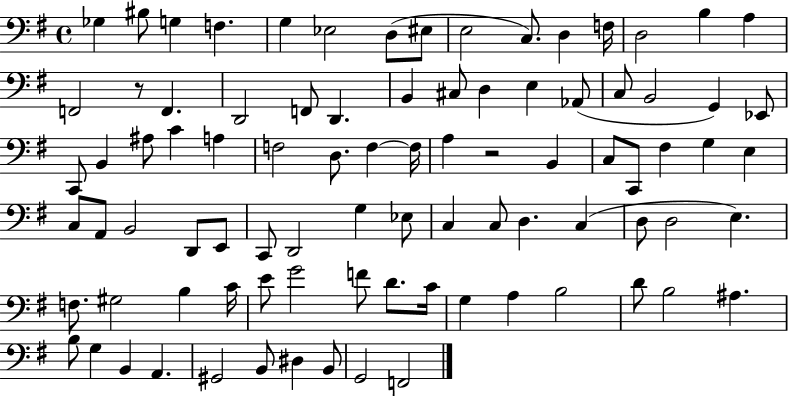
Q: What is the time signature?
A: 4/4